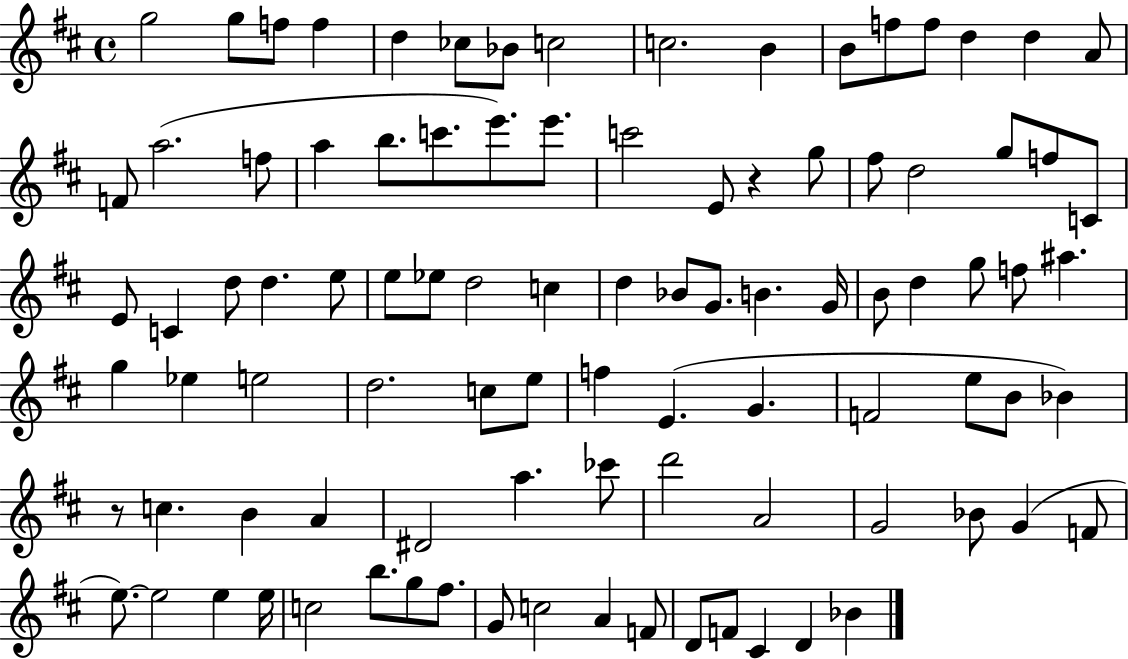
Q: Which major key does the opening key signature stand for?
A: D major